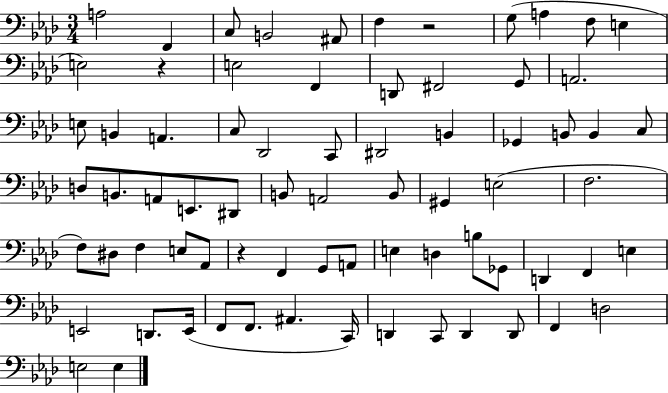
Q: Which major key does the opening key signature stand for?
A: Ab major